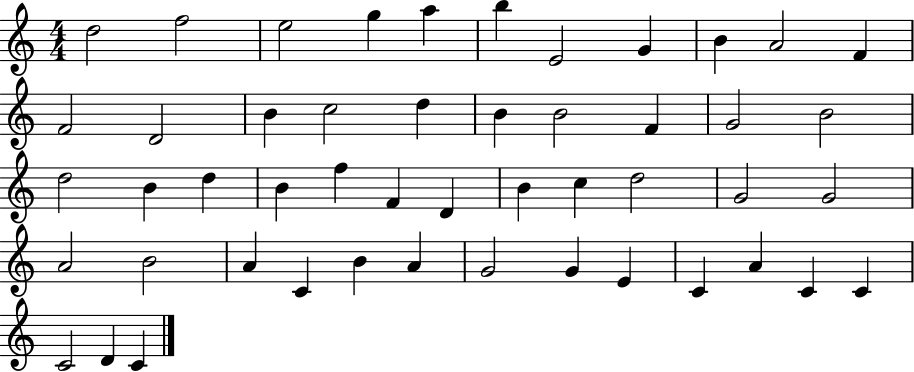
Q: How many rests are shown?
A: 0